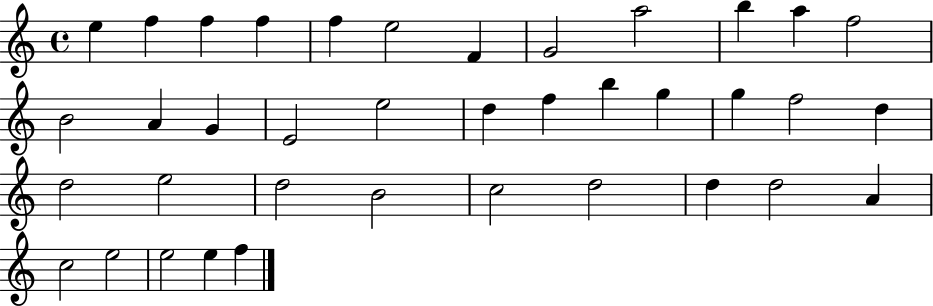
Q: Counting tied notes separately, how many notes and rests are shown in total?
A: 38